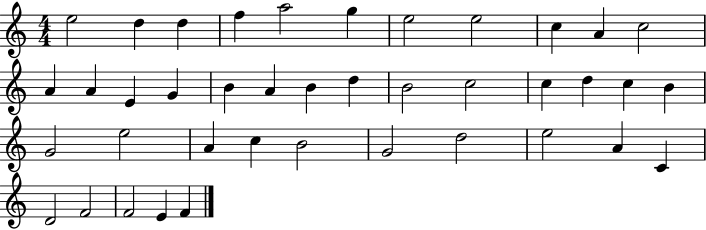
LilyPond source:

{
  \clef treble
  \numericTimeSignature
  \time 4/4
  \key c \major
  e''2 d''4 d''4 | f''4 a''2 g''4 | e''2 e''2 | c''4 a'4 c''2 | \break a'4 a'4 e'4 g'4 | b'4 a'4 b'4 d''4 | b'2 c''2 | c''4 d''4 c''4 b'4 | \break g'2 e''2 | a'4 c''4 b'2 | g'2 d''2 | e''2 a'4 c'4 | \break d'2 f'2 | f'2 e'4 f'4 | \bar "|."
}